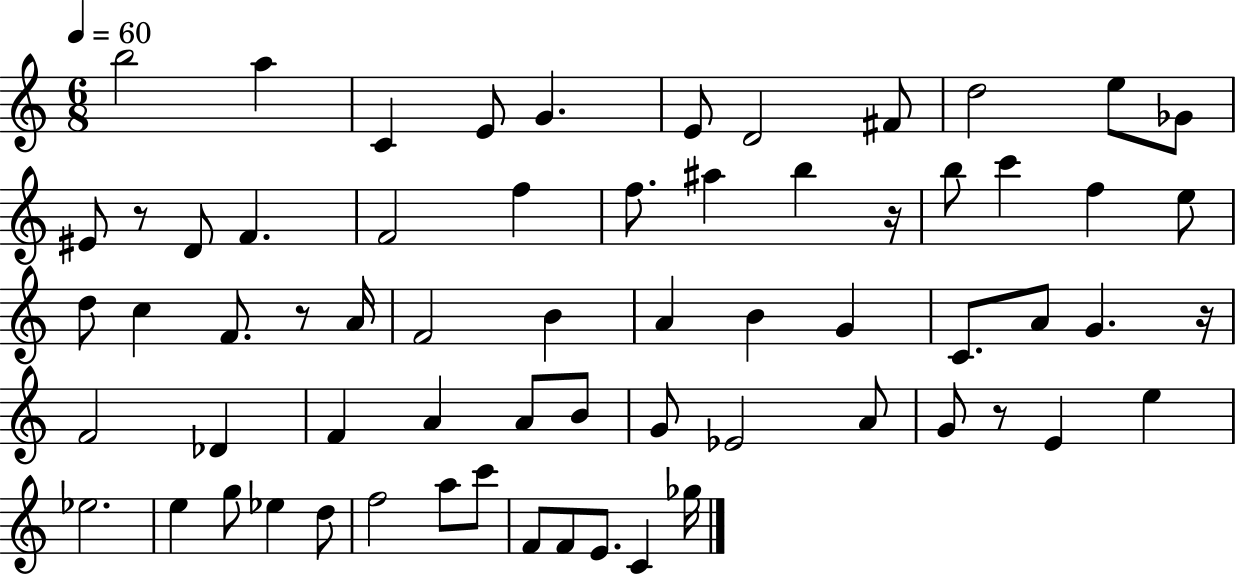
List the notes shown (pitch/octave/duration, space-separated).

B5/h A5/q C4/q E4/e G4/q. E4/e D4/h F#4/e D5/h E5/e Gb4/e E#4/e R/e D4/e F4/q. F4/h F5/q F5/e. A#5/q B5/q R/s B5/e C6/q F5/q E5/e D5/e C5/q F4/e. R/e A4/s F4/h B4/q A4/q B4/q G4/q C4/e. A4/e G4/q. R/s F4/h Db4/q F4/q A4/q A4/e B4/e G4/e Eb4/h A4/e G4/e R/e E4/q E5/q Eb5/h. E5/q G5/e Eb5/q D5/e F5/h A5/e C6/e F4/e F4/e E4/e. C4/q Gb5/s